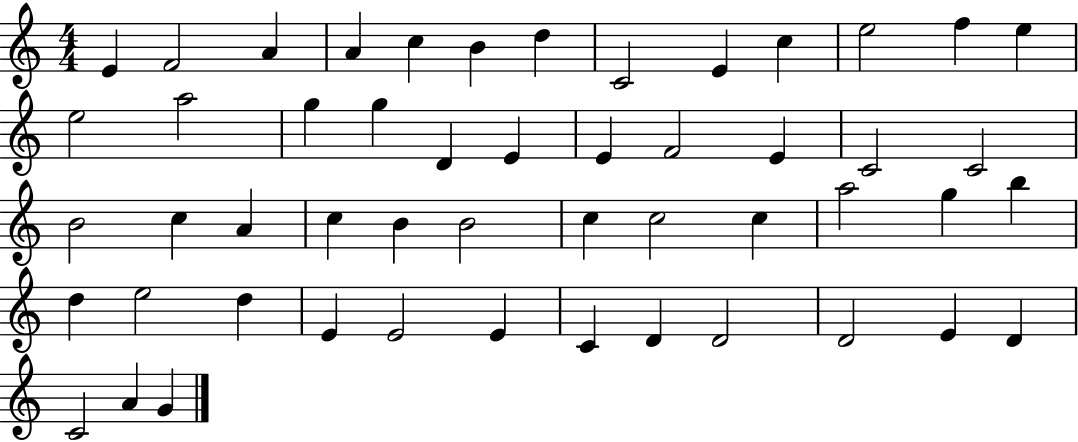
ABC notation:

X:1
T:
M:4/4
L:1/8
K:C
E2 F4 A2 | A2 c2 B2 d2 | C4 E2 c2 | e4 f2 e2 |
e4 a4 | g2 g2 D2 E2 | E2 F4 E2 | C4 C4 |
B4 c2 A2 | c2 B2 B4 | c2 c4 c2 | a4 g2 b2 |
d2 e4 d2 | E2 E4 E2 | C2 D2 D4 | D4 E2 D2 |
C4 A2 G2 |]